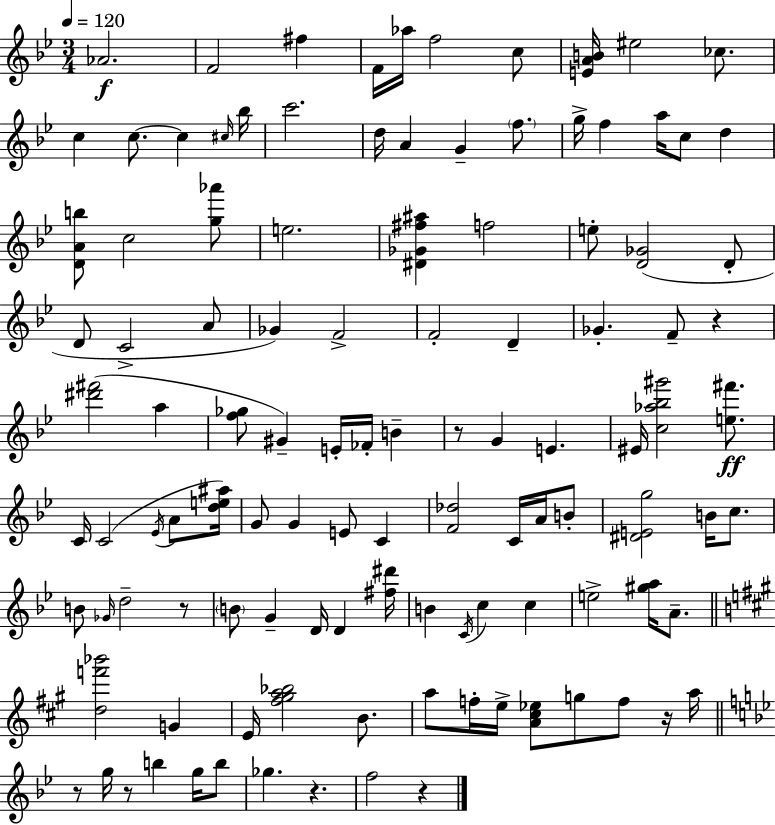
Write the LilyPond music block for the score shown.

{
  \clef treble
  \numericTimeSignature
  \time 3/4
  \key g \minor
  \tempo 4 = 120
  aes'2.\f | f'2 fis''4 | f'16 aes''16 f''2 c''8 | <e' a' b'>16 eis''2 ces''8. | \break c''4 c''8.~ c''4 \grace { cis''16 } bes''16 | c'''2. | d''16 a'4 g'4-- \parenthesize f''8. | g''16-> f''4 a''16 c''8 d''4 | \break <d' a' b''>8 c''2 <g'' aes'''>8 | e''2. | <dis' ges' fis'' ais''>4 f''2 | e''8-. <d' ges'>2( d'8-. | \break d'8 c'2-> a'8 | ges'4) f'2-> | f'2-. d'4-- | ges'4.-. f'8-- r4 | \break <dis''' fis'''>2( a''4 | <f'' ges''>8 gis'4--) e'16-. fes'16-. b'4-- | r8 g'4 e'4. | eis'16 <c'' aes'' bes'' gis'''>2 <e'' fis'''>8.\ff | \break c'16 c'2( \acciaccatura { ees'16 } a'8 <d'' e'' ais''>16) | g'8 g'4 e'8 c'4 | <f' des''>2 c'16 a'16 b'8-. | <dis' e' g''>2 b'16 c''8. | \break b'8 \grace { ges'16 } d''2-- r8 | \parenthesize b'8 g'4-- d'16 d'4 <fis'' dis'''>16 | b'4 \acciaccatura { c'16 } c''4 c''4 | e''2-> <gis'' a''>16 a'8.-- | \break \bar "||" \break \key a \major <d'' f''' bes'''>2 g'4 | e'16 <fis'' gis'' a'' bes''>2 b'8. | a''8 f''16-. e''16-> <a' cis'' ees''>8 g''8 f''8 r16 a''16 | \bar "||" \break \key bes \major r8 g''16 r8 b''4 g''16 b''8 | ges''4. r4. | f''2 r4 | \bar "|."
}